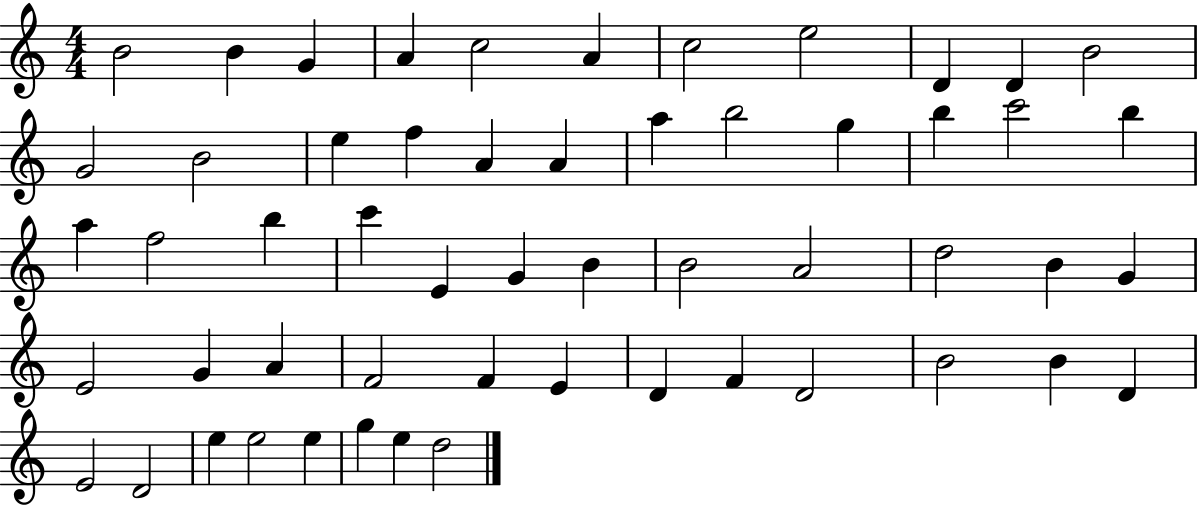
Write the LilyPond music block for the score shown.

{
  \clef treble
  \numericTimeSignature
  \time 4/4
  \key c \major
  b'2 b'4 g'4 | a'4 c''2 a'4 | c''2 e''2 | d'4 d'4 b'2 | \break g'2 b'2 | e''4 f''4 a'4 a'4 | a''4 b''2 g''4 | b''4 c'''2 b''4 | \break a''4 f''2 b''4 | c'''4 e'4 g'4 b'4 | b'2 a'2 | d''2 b'4 g'4 | \break e'2 g'4 a'4 | f'2 f'4 e'4 | d'4 f'4 d'2 | b'2 b'4 d'4 | \break e'2 d'2 | e''4 e''2 e''4 | g''4 e''4 d''2 | \bar "|."
}